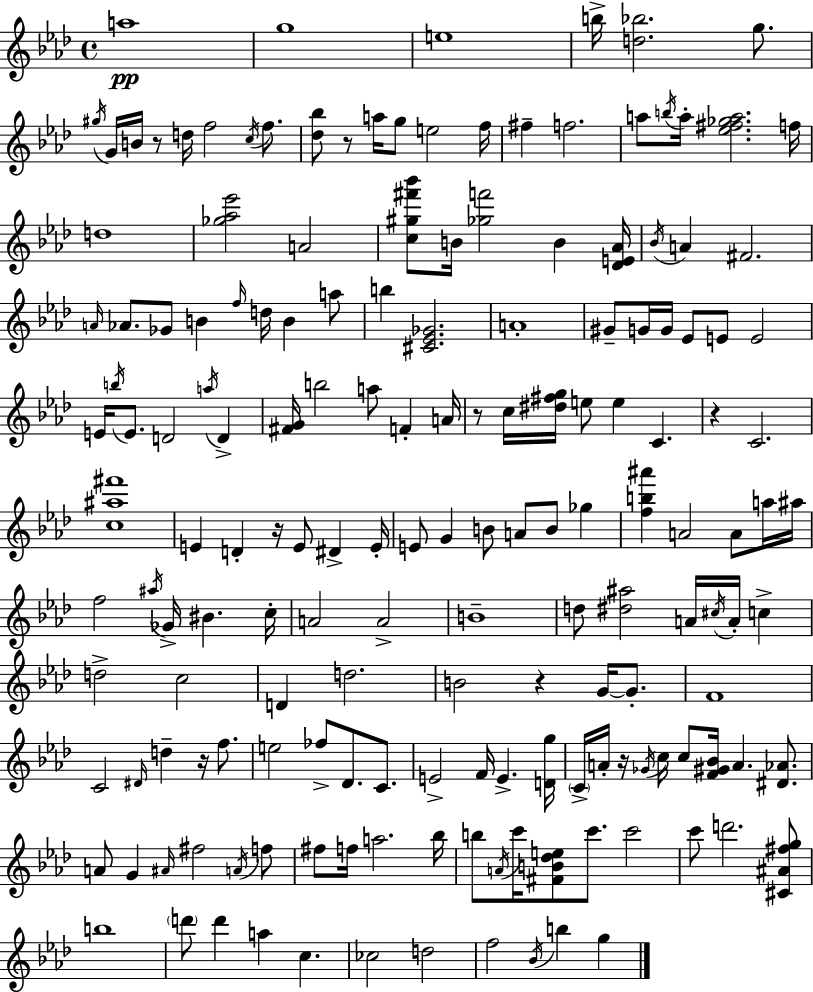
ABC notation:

X:1
T:
M:C
L:1/8
K:Fm
!pp!=a8 | g8 | =e8 | !accent!=b/2 [=d_b]6 g3/2 |
{/^g/2} =G/2 =B/2 z =d/2 f4 {/c/2} f3/2 | [db] z =a/2 g =e4 f/2 | !tenuto!^f2 =f6 | =a {/=b/2} .=a/2 [e^f_g=a]6 =f/2 |
=d8 | [_gae']4 =A4 | [c^g^f'b'] =B/2 [_g=f']4 =B2 [D=EA]/2 | {/B/2} =A2 ^F6 |
{=A/2} _A3/2 _G =B2 {f/2} =d/2 =B2 =a | =b2 [^CE_G]6 | .=A8 | !tenuto!^G =G/2 =G/2 E =E =E4 |
=E/2 {/=b/2} =E3/2 =D4 {/=a/2} !accent!=D2 | [^FG]/2 =b4 =a .=F2 =A/2 | z c/2 [^d^fg]/2 =e =e2 C3 | z2 C6 |
[c^a^f']8 | =E2 .=D2 z/2 =E !accent!^D2 .=E/2 | =E G2 =B =A =B _g2 | [f=b^a']2 =A4 =A =a/2 ^a/2 |
f4 {/^a/2} !accent!_G/2 ^B3 .c/2 | =A4 !accent!=A4 | !tenuto!=B8 | =d [^d^a]4 =A/2 {/^c/2} .=A/2 !accent!=c2 |
!accent!=d4 c4 | =D2 =d6 | =B4 z2 G/2- .G3/2 | F8 |
C4 {^D/2} !tenuto!=d2 z/2 f3/2 | =e4 !accent!_f D3/2 C3/2 | !accent!=E4 F/2 !accent!=E3 [=Dg]/2 | !accent!C/2 .=A/2 z/2 {/_G/2} c/2 c [F^GB]/2 =A3 [^D_A]3/2 |
=A G2 {^A/2} ^f4 {/=A/2} =f | ^f =f/2 =a6 b/2 | =b {/=A/2} c'/2 [^F=Bd=e] c'3/2 c'4 | c' =d'6 [^C^A^fg] |
=b8 | =d' =d'2 =a2 c3 | _c4 =d4 | f4 {/B/2} =b2 g2 |]